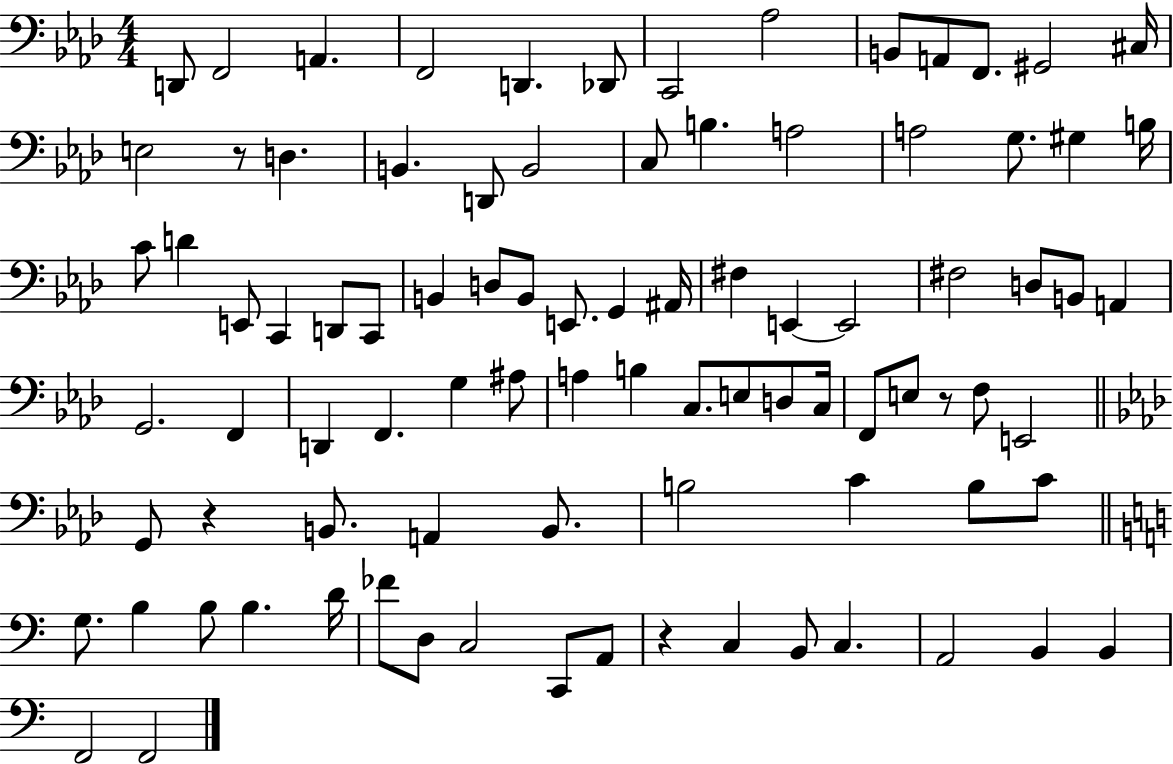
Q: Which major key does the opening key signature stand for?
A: Ab major